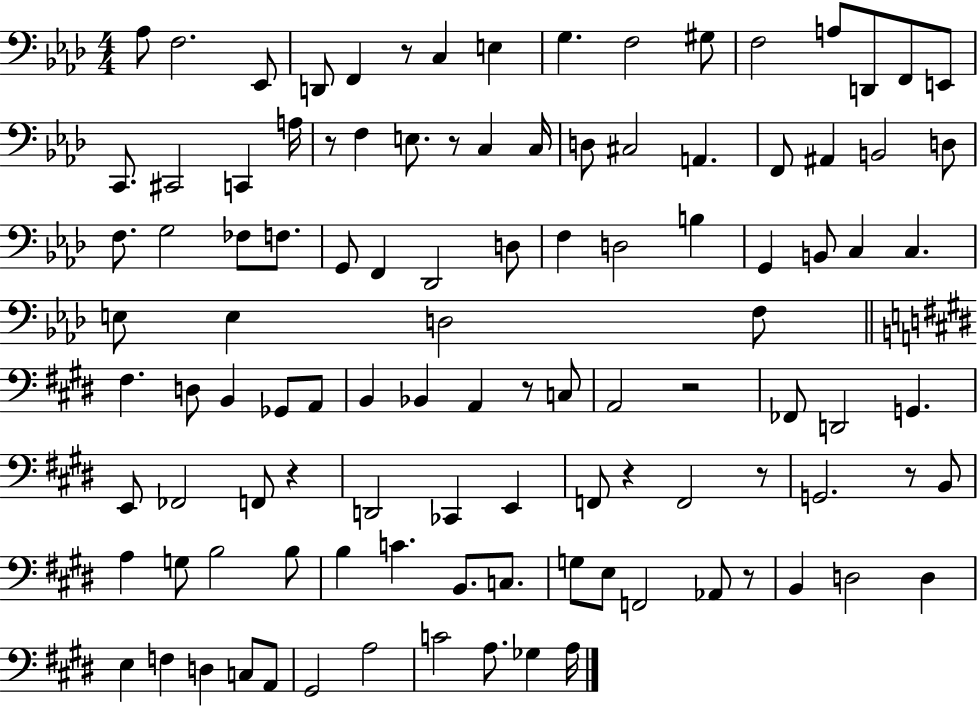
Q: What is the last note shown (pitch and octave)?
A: A3